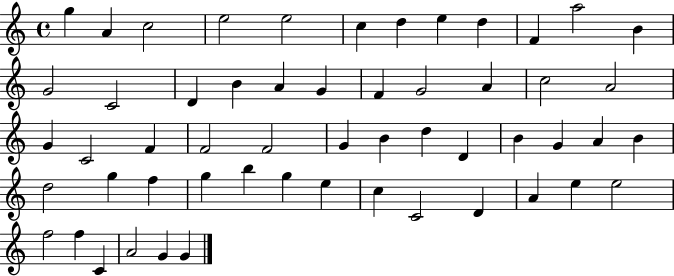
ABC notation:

X:1
T:
M:C
L:1/8
K:C
g2 A2 c4 | e4 e4 | c2 d2 e2 d2 | F2 a4 B2 |
G4 C4 | D2 B2 A2 G2 | F2 G4 A2 | c4 A4 |
G2 C4 F2 | F4 F4 | G2 B2 d2 D2 | B2 G2 A2 B2 |
d4 g2 f2 | g2 b2 g2 e2 | c2 C4 D2 | A2 e2 e4 |
f4 f2 C2 | A4 G2 G2 |]